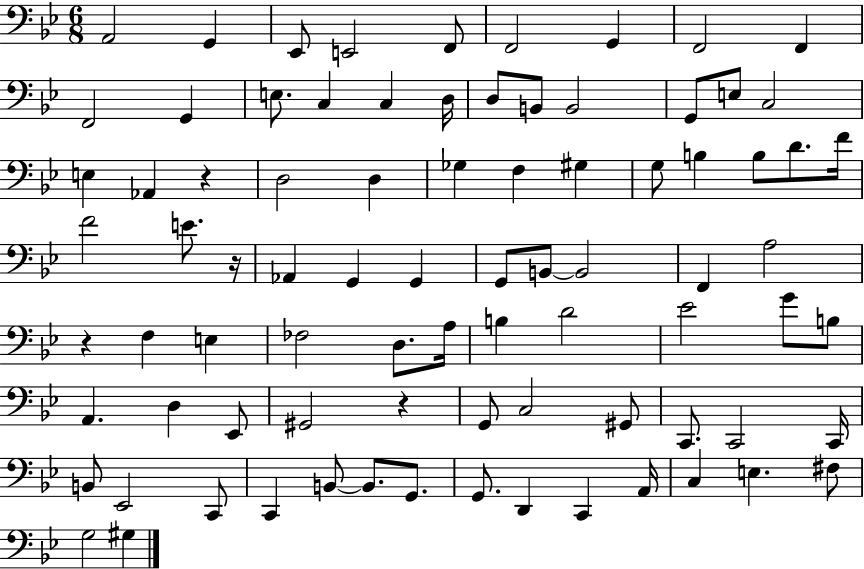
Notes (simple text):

A2/h G2/q Eb2/e E2/h F2/e F2/h G2/q F2/h F2/q F2/h G2/q E3/e. C3/q C3/q D3/s D3/e B2/e B2/h G2/e E3/e C3/h E3/q Ab2/q R/q D3/h D3/q Gb3/q F3/q G#3/q G3/e B3/q B3/e D4/e. F4/s F4/h E4/e. R/s Ab2/q G2/q G2/q G2/e B2/e B2/h F2/q A3/h R/q F3/q E3/q Fb3/h D3/e. A3/s B3/q D4/h Eb4/h G4/e B3/e A2/q. D3/q Eb2/e G#2/h R/q G2/e C3/h G#2/e C2/e. C2/h C2/s B2/e Eb2/h C2/e C2/q B2/e B2/e. G2/e. G2/e. D2/q C2/q A2/s C3/q E3/q. F#3/e G3/h G#3/q